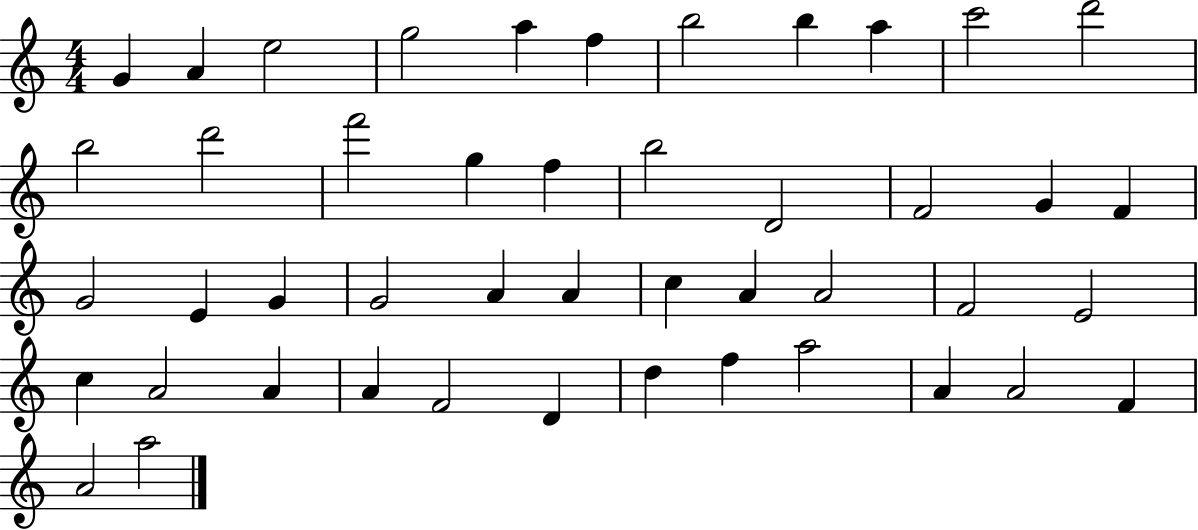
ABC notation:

X:1
T:
M:4/4
L:1/8
K:C
G2 A2 e4 | g4 a2 f2 | b4 b2 a2 | c'4 d'4 |
b4 d'4 | f'4 g2 f2 | b4 D4 | F4 G2 F2 |
G4 E2 G2 | G4 A2 A2 | c2 A2 A4 | F4 E4 |
c2 A4 A2 | A2 F4 D2 | d2 f2 a4 | A2 A4 F2 |
A4 a4 |]